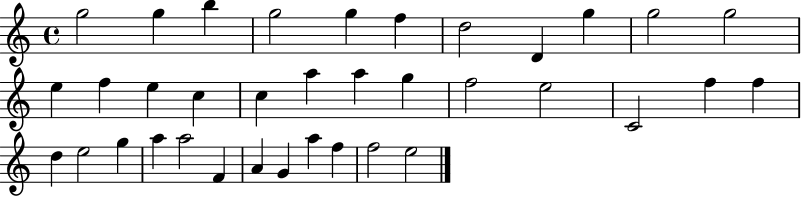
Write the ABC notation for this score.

X:1
T:
M:C
L:1/8
K:C
g4 g2 b2 | g4 g2 f2 | d4 D2 g2 | g4 g4 |
e2 f2 e2 c2 | c2 a2 a2 g2 | f4 e4 | C4 f2 f2 |
d2 e4 g2 | a2 a4 F2 | A2 G2 a2 f2 | f4 e4 |]